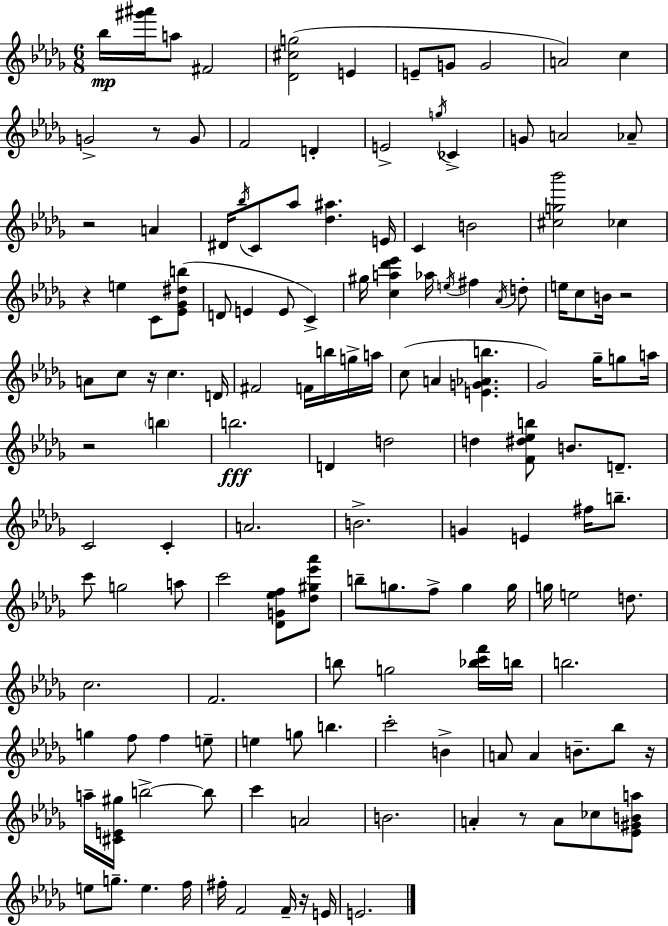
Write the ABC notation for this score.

X:1
T:
M:6/8
L:1/8
K:Bbm
!mp!b/2 [^g'^a']/2 =a ^F4 | ([D^c=g]4 =E2 | !tenuto!=E =G =G4 | =A4) c2 |
!accent!=G4 z =G | F4 .=D2 | !accent!=E4 {/=g/2} !accent!_C2 | =G =A4 !tenuto!_A |
z4 =A2 | ^D/2 {/b/2} C a [_d^a]3 =E/2 | C2 =B4 | [^c=gb']4 _c2 |
z2 =e2 C ([_EG^d=b] | =D =E2 =E !accent!C2) | ^g/2 [c=ad'e']2 _a/2 {/=e/2} ^f2 {/_A/2} .=d | =e/2 c =B/2 z4 |
=A c z/2 c3 =D/2 | ^F4 =F/2 =b/2 !accent!=g/2 =a/2 | (c =A2 [=E=G_A=b]3 | G4) !tenuto!g/2 =g =a/2 |
z4 =b2 | !fff!=b6 | =D2 =d4 | =d2 [F^de=b] =B3/2 !tenuto!=D3/2 |
C4 .C2 | =A6 | !accent!=B6 | =G2 =E2 ^f/2 !tenuto!=b3/2 |
c' =g4 =a | c'4 [D=Gef] [d^ge'a'] | !tenuto!=b =g3/2 !accent!f =g2 =g/2 | =g/2 =e4 =d3/2 |
c6 | F6 | =b =g4 [_bc'f']/2 =b/2 | =b6 |
=g2 f f2 !tenuto!=e | =e2 =g =b3 | .c'4 !accent!=B2 | =A =A2 !tenuto!=B3/2 _b z/2 |
!tenuto!=a/2 [^C=E^g]/2 !accent!=b4- =b | c'2 =A4 | =B6 | .=A2 z =A _c [E^G=B=a] |
=e !tenuto!=g3/2 =e3 f/2 | .^f/2 =F4 !tenuto!=F/2 z/2 =E/2 | =E6 |]